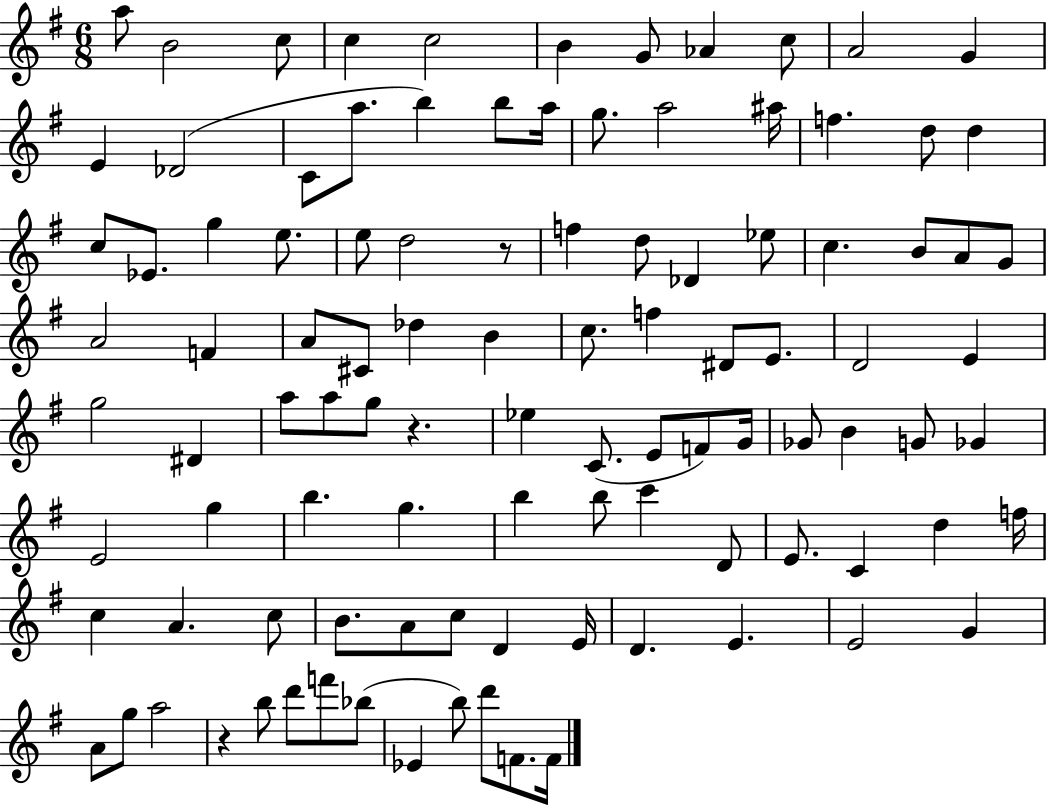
X:1
T:
M:6/8
L:1/8
K:G
a B4 c | c2 c4 | B2 G _A2 c | A4 G2 |
E2 (_D4 | C a3/2 b2) b a/2 | g3/2 a4 ^a/2 | =f3 d d2 |
c _E3/2 g2 =e3/2 | e d4 z | =f2 d _D2 _e | c3 B A G |
A4 =F2 | A ^C _d2 B2 | c3/2 =f2 ^D E3/2 | D4 E2 |
g4 ^D2 | a a g z3 | _e2 (C3/2 =E =F) G/2 | _G B2 =G _G2 |
E4 g2 | b3 g3 | b2 b c'2 D | E3/2 C2 d2 =f/2 |
c2 A3 c | B3/2 A c D2 E/2 | D3 E3 | E4 G2 |
A g a4 | z2 b d' =f' (_b | _E2 b) d' =F3/2 =F/2 |]